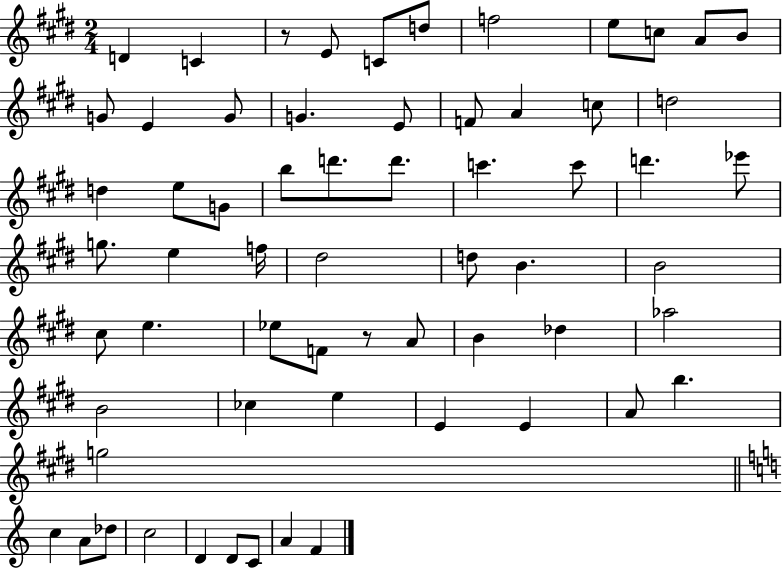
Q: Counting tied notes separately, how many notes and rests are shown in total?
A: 63